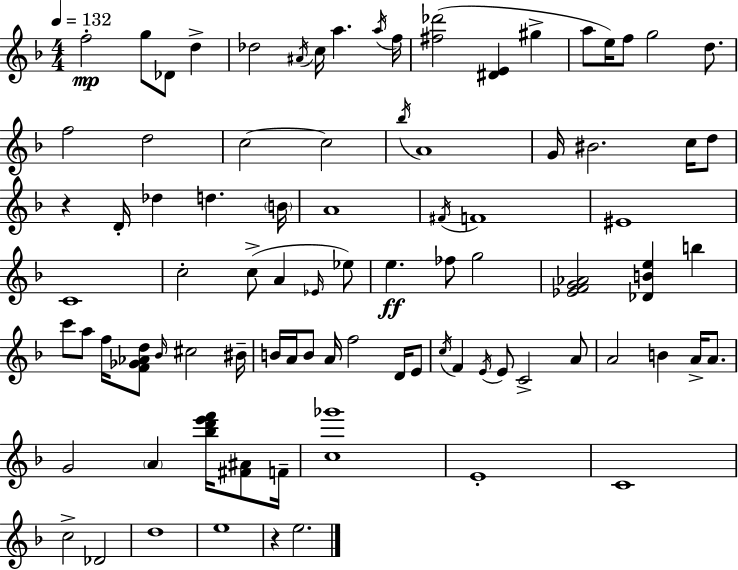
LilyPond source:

{
  \clef treble
  \numericTimeSignature
  \time 4/4
  \key f \major
  \tempo 4 = 132
  f''2-.\mp g''8 des'8 d''4-> | des''2 \acciaccatura { ais'16 } c''16 a''4. \acciaccatura { a''16 } f''16 | <fis'' des'''>2( <dis' e'>4 gis''4-> | a''8 e''16) f''8 g''2 d''8. | \break f''2 d''2 | c''2~ c''2 | \acciaccatura { bes''16 } a'1 | g'16 bis'2. c''16 d''8 | \break r4 d'16-. des''4 d''4. \parenthesize b'16 | a'1 | \acciaccatura { fis'16 } f'1 | eis'1 | \break c'1 | c''2-. c''8->( a'4 \grace { ees'16 } ees''8) | e''4.\ff fes''8 g''2 | <ees' f' g' aes'>2 <des' b' e''>4 b''4 | \break c'''8 a''8 f''16 <f' ges' aes' d''>8 \grace { bes'16 } cis''2 bis'16-- | b'16 a'16 b'8 a'16 f''2 d'16 e'8 | \acciaccatura { c''16 } f'4 \acciaccatura { e'16 } e'8 c'2-> a'8 | a'2 b'4 a'16-> a'8. | \break g'2 \parenthesize a'4 <bes'' d''' e''' f'''>16 <fis' ais'>8 f'16-- | <c'' ges'''>1 | e'1-. | c'1 | \break c''2-> des'2 | d''1 | e''1 | r4 e''2. | \break \bar "|."
}